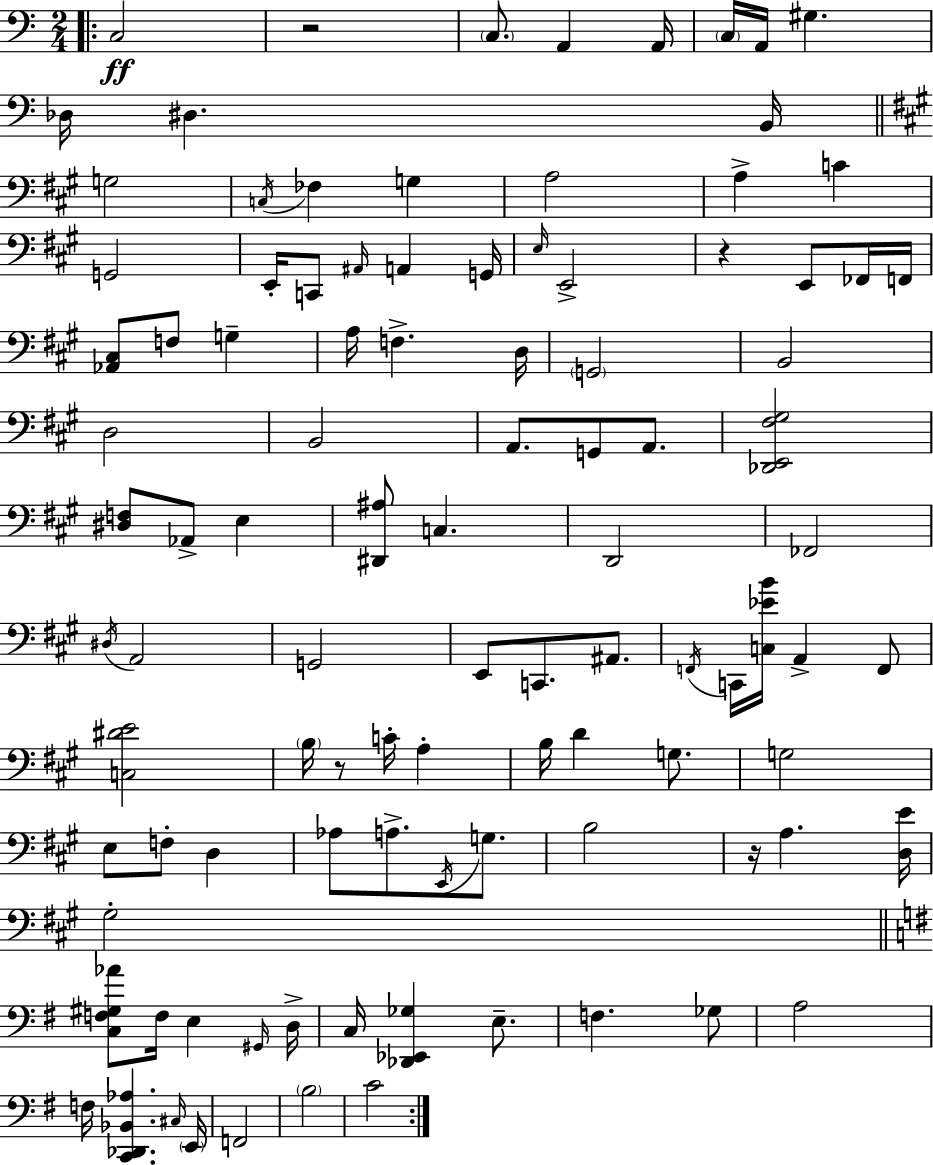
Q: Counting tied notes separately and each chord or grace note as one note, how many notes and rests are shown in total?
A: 101